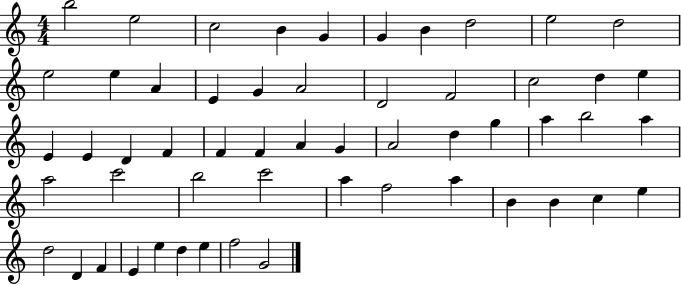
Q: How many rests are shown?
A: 0